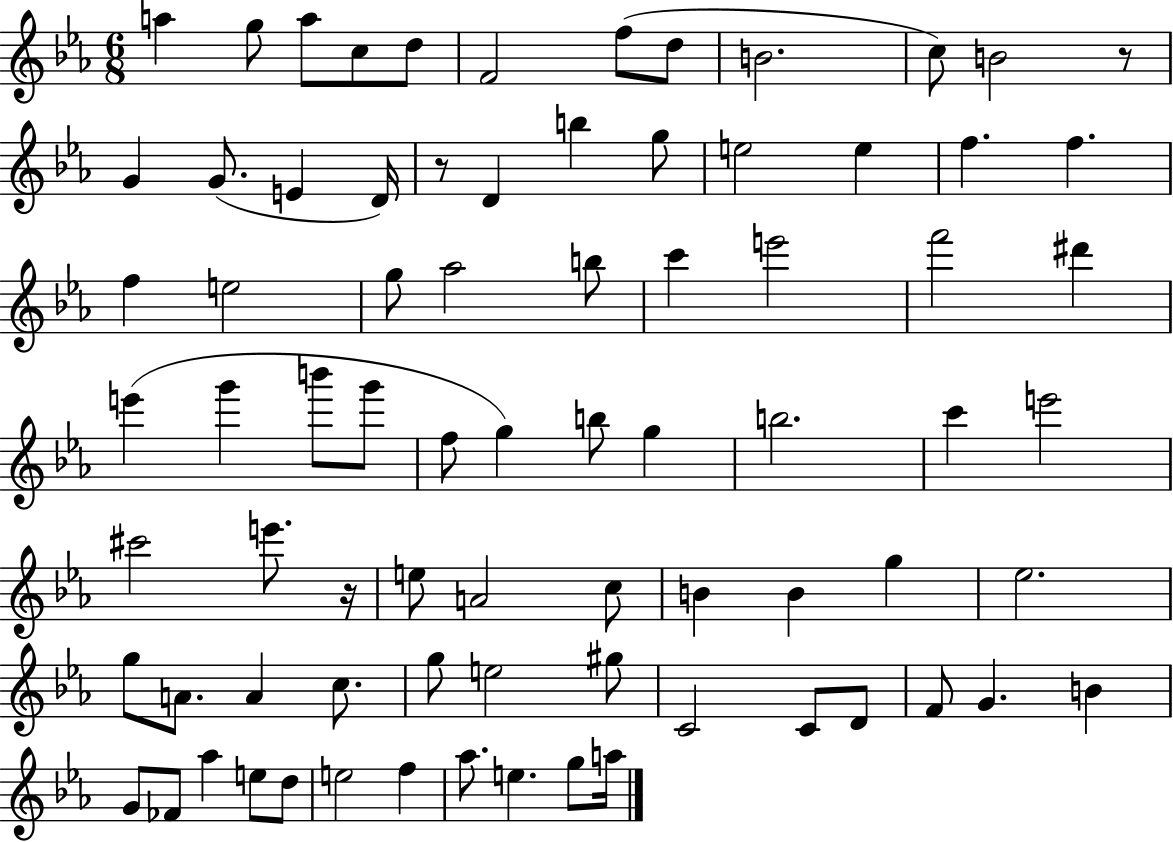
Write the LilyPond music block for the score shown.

{
  \clef treble
  \numericTimeSignature
  \time 6/8
  \key ees \major
  a''4 g''8 a''8 c''8 d''8 | f'2 f''8( d''8 | b'2. | c''8) b'2 r8 | \break g'4 g'8.( e'4 d'16) | r8 d'4 b''4 g''8 | e''2 e''4 | f''4. f''4. | \break f''4 e''2 | g''8 aes''2 b''8 | c'''4 e'''2 | f'''2 dis'''4 | \break e'''4( g'''4 b'''8 g'''8 | f''8 g''4) b''8 g''4 | b''2. | c'''4 e'''2 | \break cis'''2 e'''8. r16 | e''8 a'2 c''8 | b'4 b'4 g''4 | ees''2. | \break g''8 a'8. a'4 c''8. | g''8 e''2 gis''8 | c'2 c'8 d'8 | f'8 g'4. b'4 | \break g'8 fes'8 aes''4 e''8 d''8 | e''2 f''4 | aes''8. e''4. g''8 a''16 | \bar "|."
}